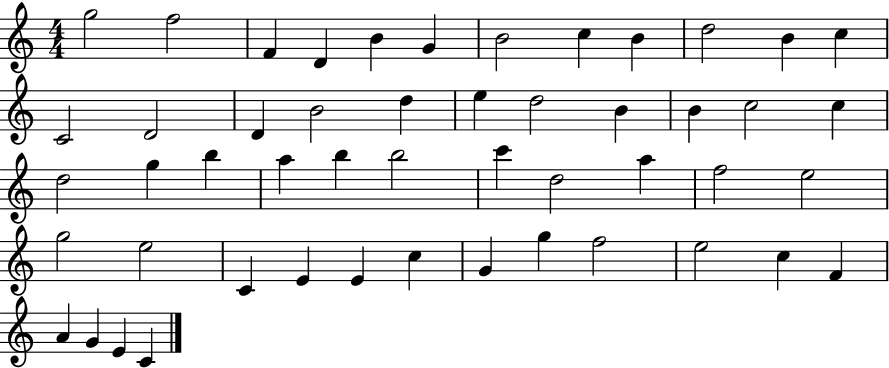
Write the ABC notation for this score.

X:1
T:
M:4/4
L:1/8
K:C
g4 f4 | F2 D2 B2 G2 | B4 c2 B2 | d4 B2 c2 |
C4 D4 | D2 B4 d2 | e2 d4 B2 | B2 c4 c2 |
d4 g2 b2 | a2 b2 b4 | c'2 d4 a2 | f4 e4 |
g4 e4 | C2 E2 E2 c2 | G2 g2 f4 | e4 c2 F2 |
A2 G2 E2 C2 |]